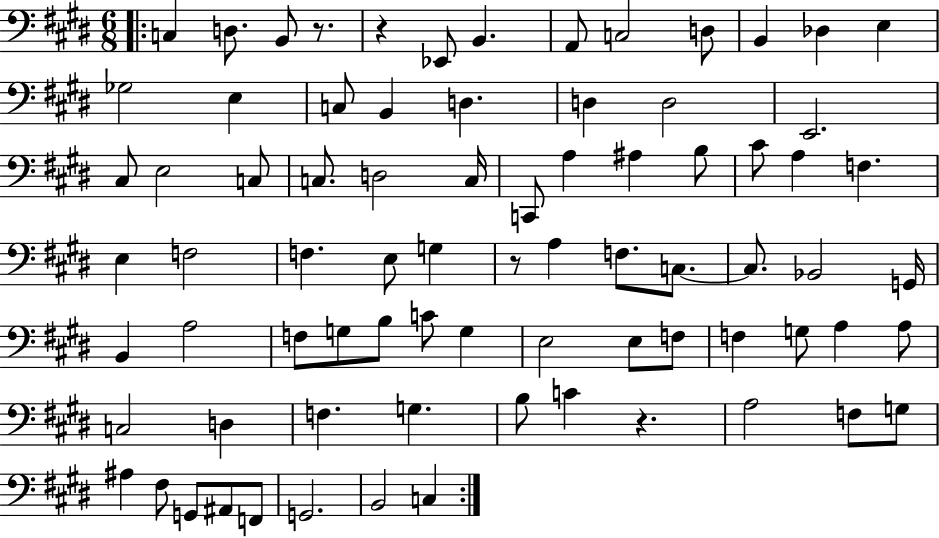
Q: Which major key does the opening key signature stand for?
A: E major